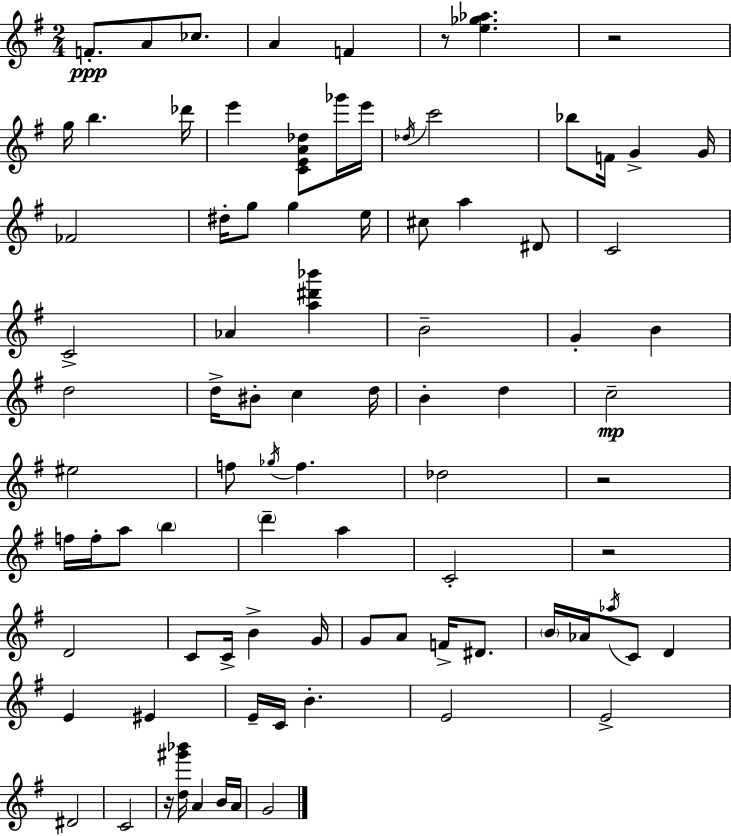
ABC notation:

X:1
T:
M:2/4
L:1/8
K:G
!ppp!.=F3/2 A _c3/2 | A2 =F2 | z [e_g_a]3 | z4 |
g/2 b3 _d'/2 | e'2 [CEA_d] _g'/2 e'/2 | {/_d/2} c'4 | _b =F/2 !accent!G2 G/2 |
_F4 | .^d/2 g g2 e/2 | ^c a2 ^D | C4 |
!accent!C4 | _A2 [=a^d'_b']2 | !tenuto!B4 | .G2 B2 |
d4 | !accent!d/2 .^B c2 d/2 | .B2 d2 | !mp!!tenuto!c4 |
^e4 | =f {/_g/2} =f3 | _d4 | z4 |
=f/2 .=f/2 a b2 | !tenuto!d'2 a2 | .C4 | z4 |
D4 | C !accent!C/2 !accent!B2 G/2 | G A !accent!=F/2 ^D3/2 | B/2 _A/2 {/_a/2} C D2 |
E2 ^E2 | !tenuto!E/2 C/2 .B3 | E4 | !accent!E4 |
^D4 | C4 | z/2 [d^g'_b']/2 A2 =B/2 A/2 | G4 |]